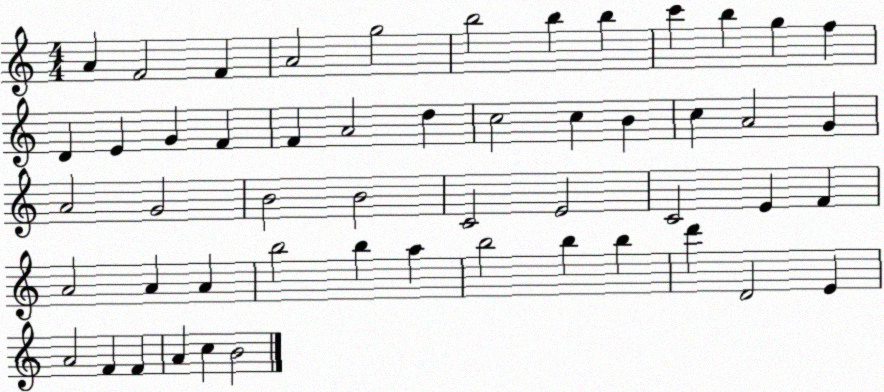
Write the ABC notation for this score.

X:1
T:
M:4/4
L:1/8
K:C
A2 F4 F2 | A4 g4 | b4 b2 b2 | c'2 b2 g2 f2 |
D2 E2 G2 F2 | F2 A4 d2 | c4 c2 B2 | c2 A4 G2 |
A4 G4 | B4 B4 | C4 E4 | C4 E2 F2 |
A4 A2 A2 | b4 b2 a2 | b4 b2 b2 | d'2 D4 E2 |
A4 F2 F2 | A2 c2 B4 |]